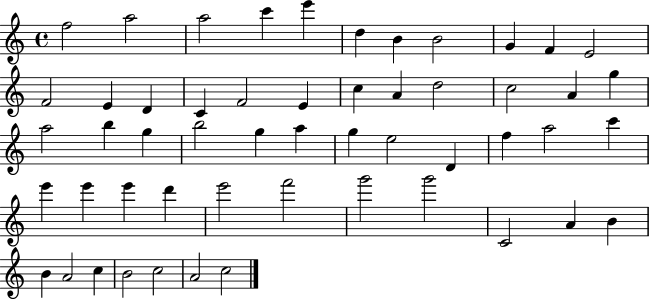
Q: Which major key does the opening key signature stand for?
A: C major